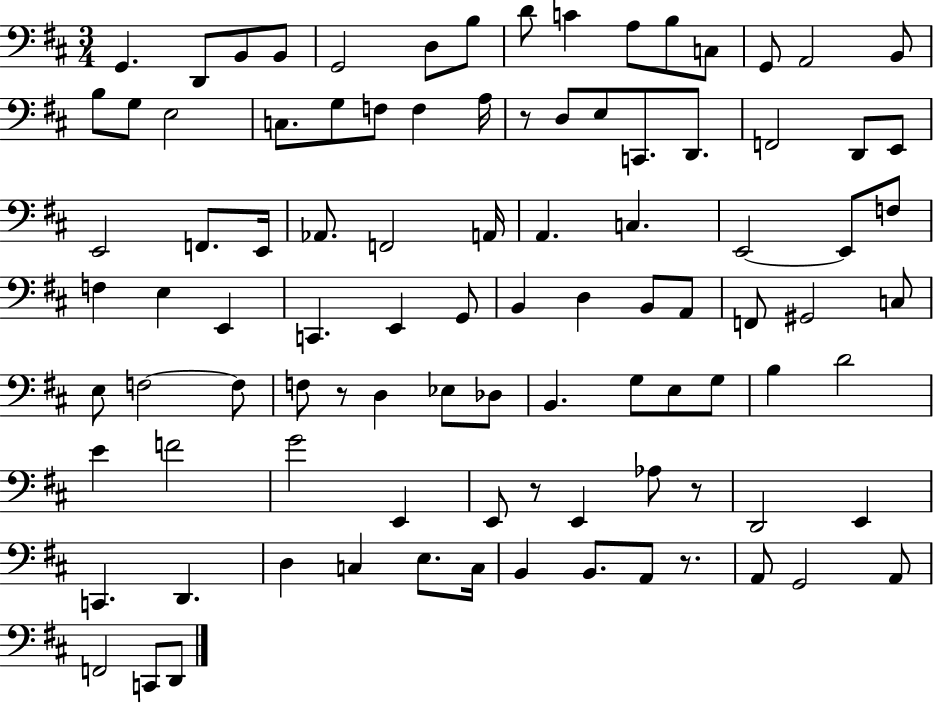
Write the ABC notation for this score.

X:1
T:
M:3/4
L:1/8
K:D clef=bass
G,,3 D,, B,, B,, | G,,4 D, B, | D =C2 A, B, =C, | G,, A,,4 B,, |
B, G, E,4 | =C,3/2 G, =F, =F,2 A,/2 | z D, E, =C,,3/2 D,,3/2 | =F,,4 D,, E,, |
E,,4 =F,,3/2 E,,/2 | _A,,3/2 =F,,4 =A,,/2 | A,,3 =C,3 | E,,4- E,, =F, |
=F,2 E,2 E,,2 | =C,,3 E,,2 G,, | B,,2 D,2 B,, A,, | =F,, ^G,,4 =C, |
E, =F,4- =F, | =F, z D,2 _E, _D, | B,,3 G, E, G, | B,2 D4 |
E2 =F4 | G4 E,,2 | E,, z E,,2 _A, z | D,,4 E,,2 |
=C,,3 D,,3 | D,2 =C,2 E,3/2 =C,/2 | B,,2 B,,3/2 A,, z3/2 | A,, G,,4 A,, |
=F,,4 =C,, D,, |]